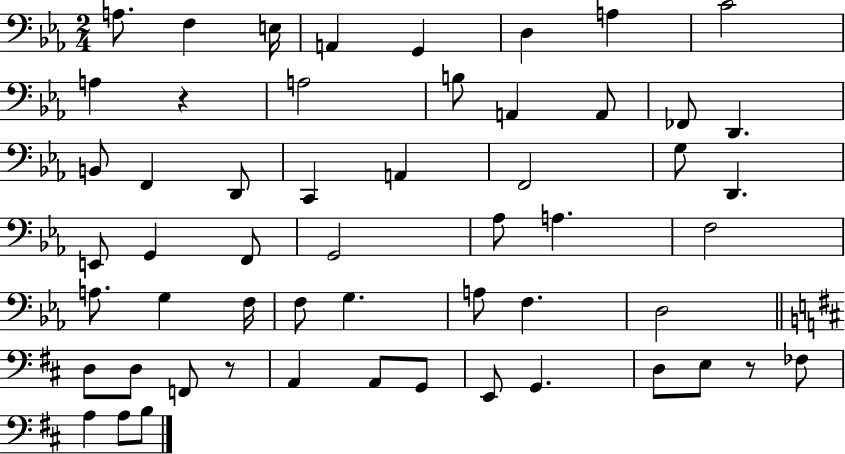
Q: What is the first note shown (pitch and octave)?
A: A3